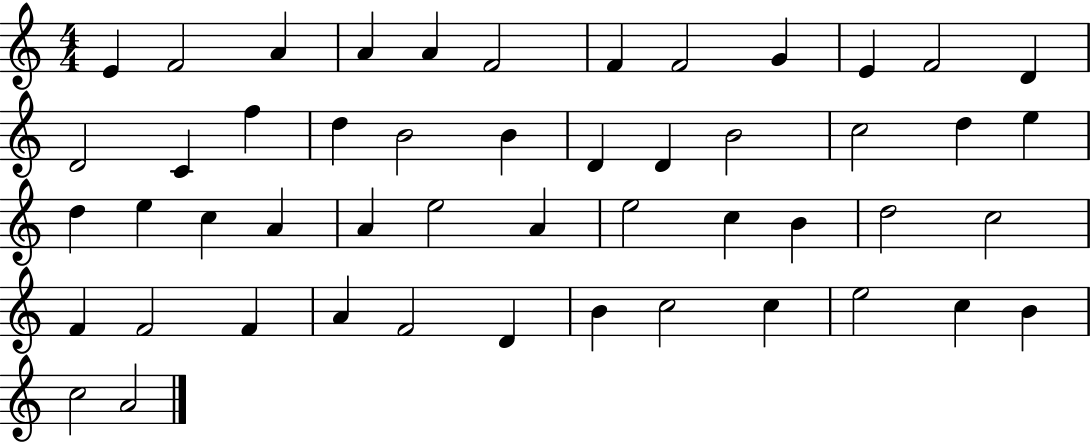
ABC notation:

X:1
T:
M:4/4
L:1/8
K:C
E2 F4 A2 | A2 A2 F4 | F2 F4 G2 | E2 F4 D2 |
D4 C2 f2 | d2 B4 B2 | D2 D2 B4 | c4 d2 e2 |
d2 e2 c2 A2 | A2 e4 A2 | e4 c2 B2 | d4 c4 |
F2 F4 F2 | A2 F4 D2 | B2 c4 c2 | e4 c2 B2 |
c4 A4 |]